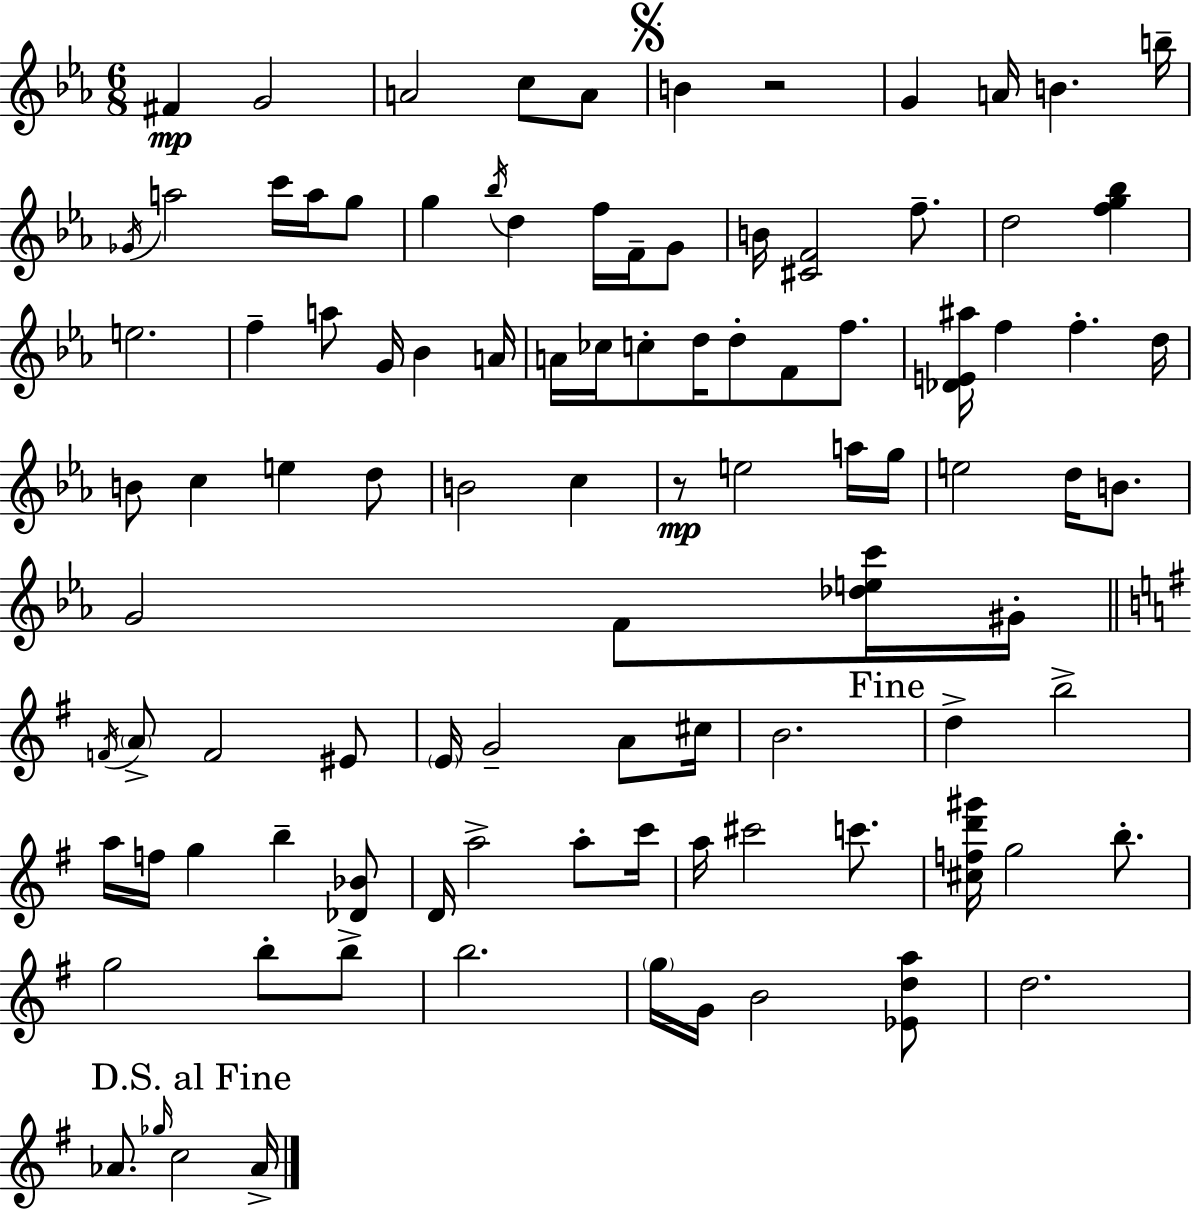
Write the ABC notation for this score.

X:1
T:
M:6/8
L:1/8
K:Eb
!mp!^F2 G4 | =A4 c =A !segno!| =B2 z4 | G2 =A/2 =B3 !tenuto!=b/2 |
{/_G/2} =a4 c'/2 =a/2 =g | g2 {/b/2} d2 f/2 !tenuto!F/2 G | =B/2 [^CF]4 !tenuto!f3/2 | d4 [fgb]2 |
=e6 | !tenuto!f2 =a G/2 B2 =A/2 | =A/2 _c/2 .=c d/2 .d F f3/2 | [_D=E^a]/2 f2 .f3 =d/2 |
=B c2 =e2 d | =B4 c2 | !mp!z =e4 =a/2 g/2 | =e4 d/2 =B3/2 |
G4 F [_d=ec']/2 .^G/2 ||
K:G
{/=F/2} !accent!A =F4 ^E | E/2 !tenuto!G4 A ^c/2 | B6 "^Fine"| !accent!d2 !accent!b4 |
a/2 =f/2 g2 !tenuto!b2 [_D_B] | D/2 !accent!a4 .a c'/2 | a/2 ^c'4 =c'3/2 | [^c=fd'^g']/2 =g4 .b3/2 |
g4 .b !accent!b | b6 | g/2 G/2 B4 [_Eda] | d6 |
_A3/2 {_g/2} c4 !accent!_A/2 "^D.S. al Fine"|]